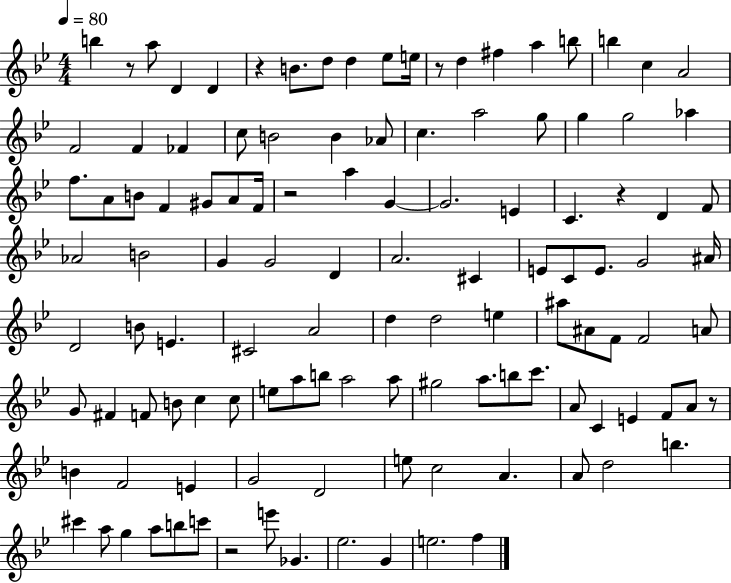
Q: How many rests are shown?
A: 7